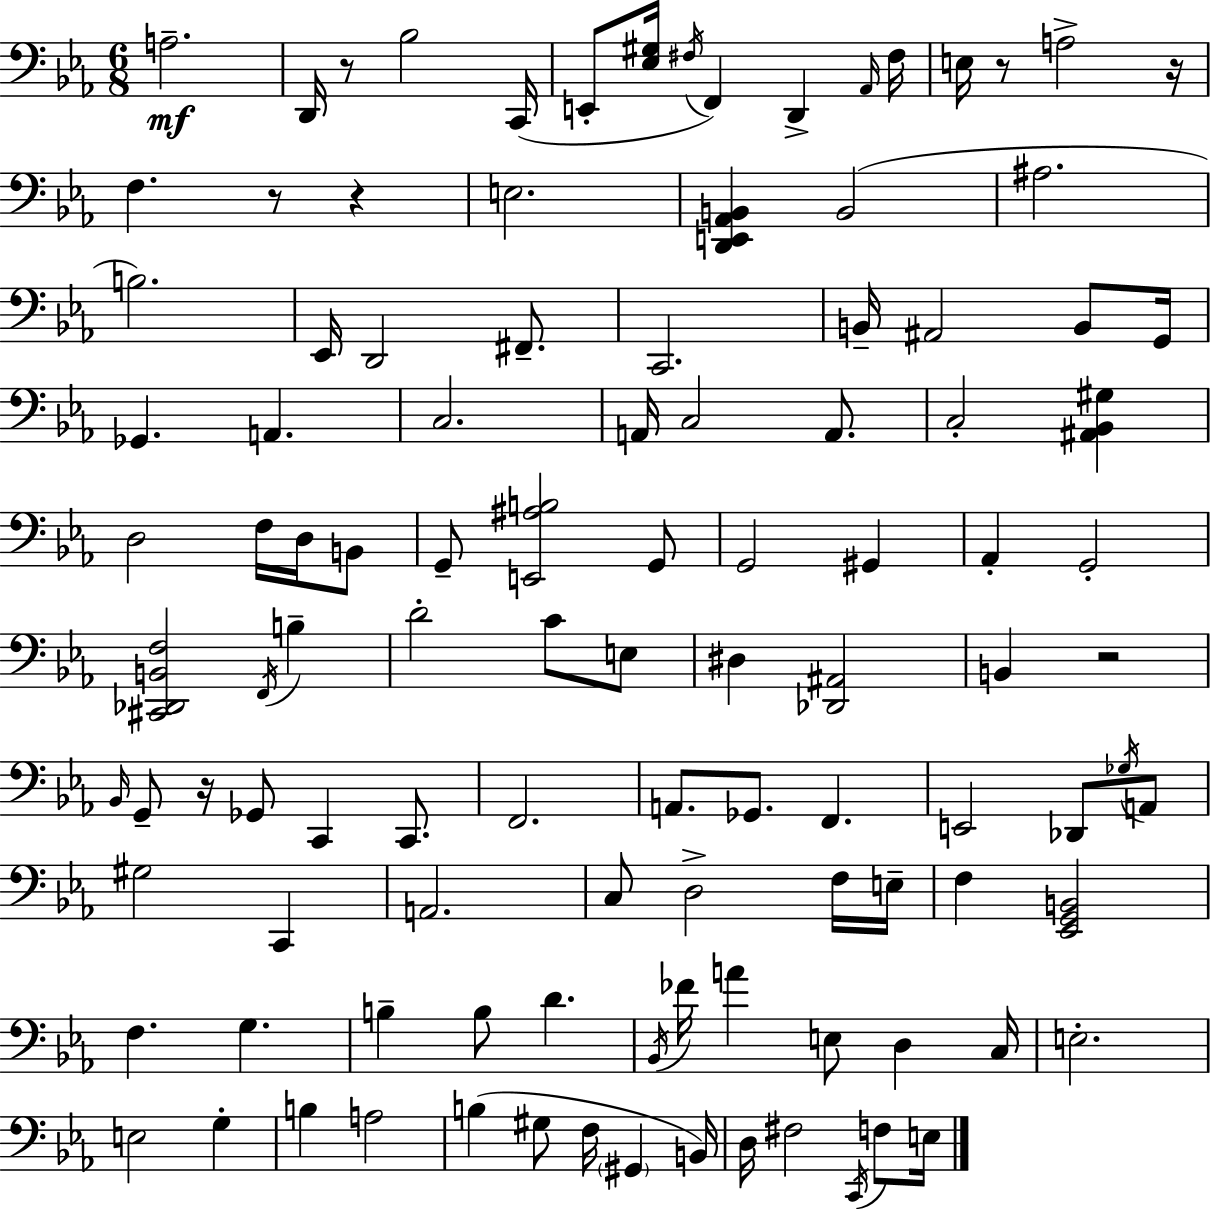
{
  \clef bass
  \numericTimeSignature
  \time 6/8
  \key ees \major
  a2.--\mf | d,16 r8 bes2 c,16( | e,8-. <ees gis>16 \acciaccatura { fis16 }) f,4 d,4-> \grace { aes,16 } fis16 | e16 r8 a2-> r16 | \break f4. r8 r4 | e2. | <d, e, aes, b,>4 b,2( | ais2. | \break b2.) | ees,16 d,2 fis,8.-- | c,2. | b,16-- ais,2 b,8 g,16 | \break ges,4. a,4. | c2. | a,16 c2 a,8. | c2-. <ais, bes, gis>4 | \break d2 f16 d16 b,8 | g,8-- <e, ais b>2 g,8 | g,2 gis,4 | aes,4-. g,2-. | \break <cis, des, b, f>2 \acciaccatura { f,16 } b4-- | d'2-. c'8 e8 | dis4 <des, ais,>2 | b,4 r2 | \break \grace { bes,16 } g,8-- r16 ges,8 c,4 c,8. | f,2. | a,8. ges,8. f,4. | e,2 des,8 \acciaccatura { ges16 } a,8 | \break gis2 c,4 | a,2. | c8 d2-> f16 e16-- | f4 <ees, g, b,>2 | \break f4. g4. | b4-- b8 d'4. | \acciaccatura { bes,16 } fes'16 a'4 e8 d4 c16 | e2.-. | \break e2 g4-. | b4 a2 | b4( gis8 f16 \parenthesize gis,4 b,16) | d16 fis2 \acciaccatura { c,16 } f8 e16 | \break \bar "|."
}